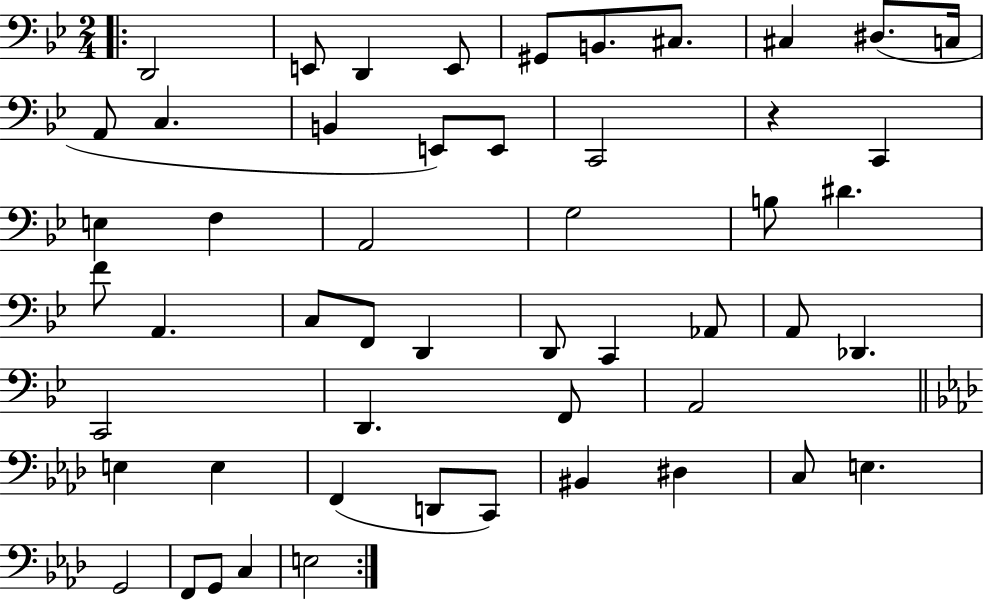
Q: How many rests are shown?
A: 1